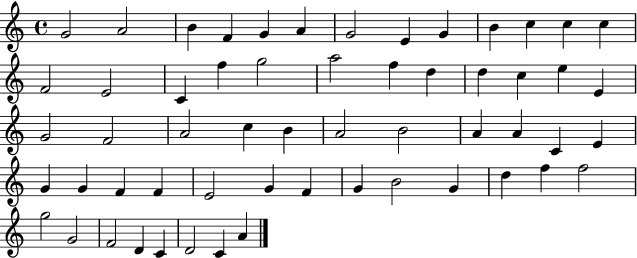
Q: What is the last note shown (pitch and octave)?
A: A4